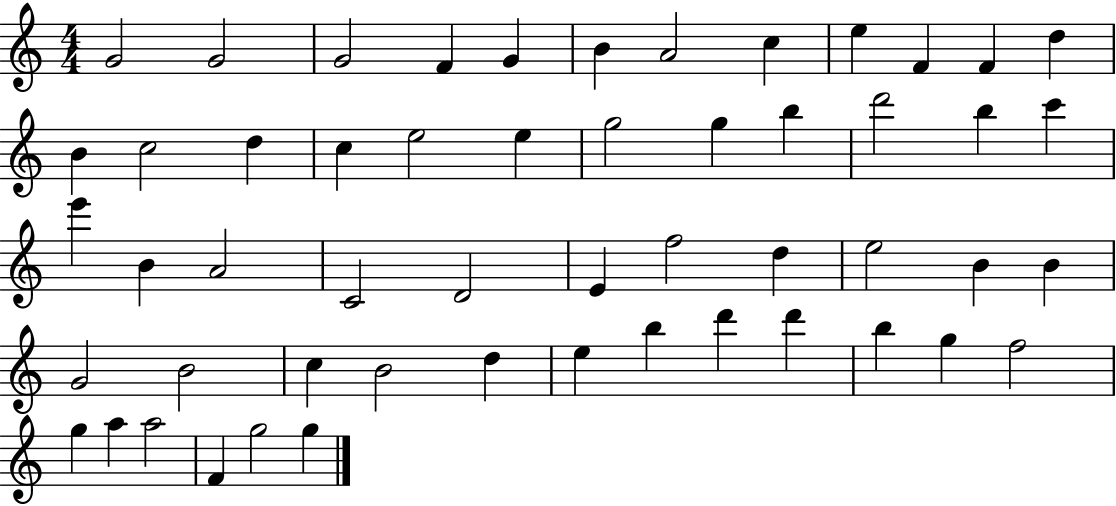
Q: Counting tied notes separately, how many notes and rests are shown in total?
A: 53